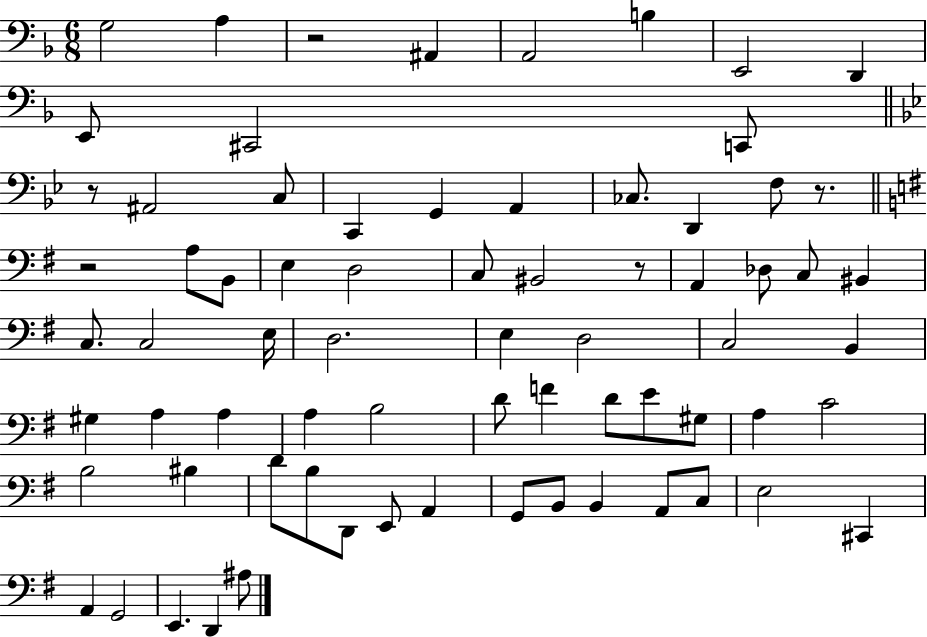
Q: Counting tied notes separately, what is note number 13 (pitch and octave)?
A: C2